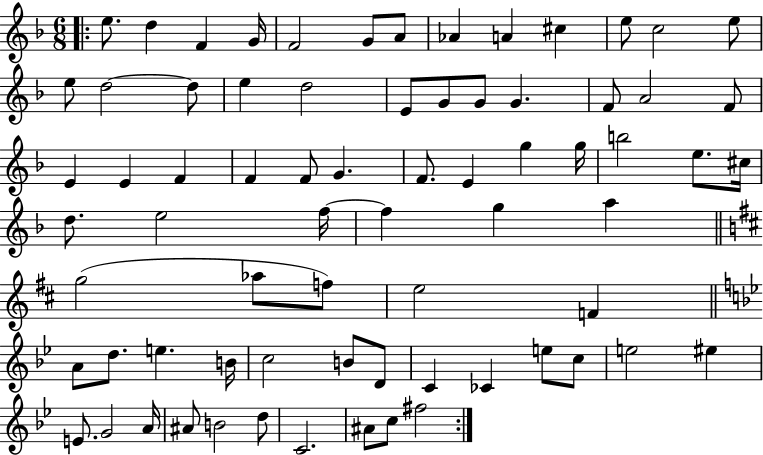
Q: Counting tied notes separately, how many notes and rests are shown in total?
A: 72